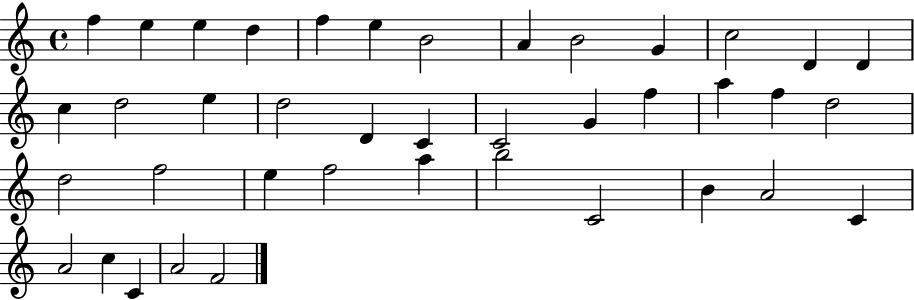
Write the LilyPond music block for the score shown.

{
  \clef treble
  \time 4/4
  \defaultTimeSignature
  \key c \major
  f''4 e''4 e''4 d''4 | f''4 e''4 b'2 | a'4 b'2 g'4 | c''2 d'4 d'4 | \break c''4 d''2 e''4 | d''2 d'4 c'4 | c'2 g'4 f''4 | a''4 f''4 d''2 | \break d''2 f''2 | e''4 f''2 a''4 | b''2 c'2 | b'4 a'2 c'4 | \break a'2 c''4 c'4 | a'2 f'2 | \bar "|."
}